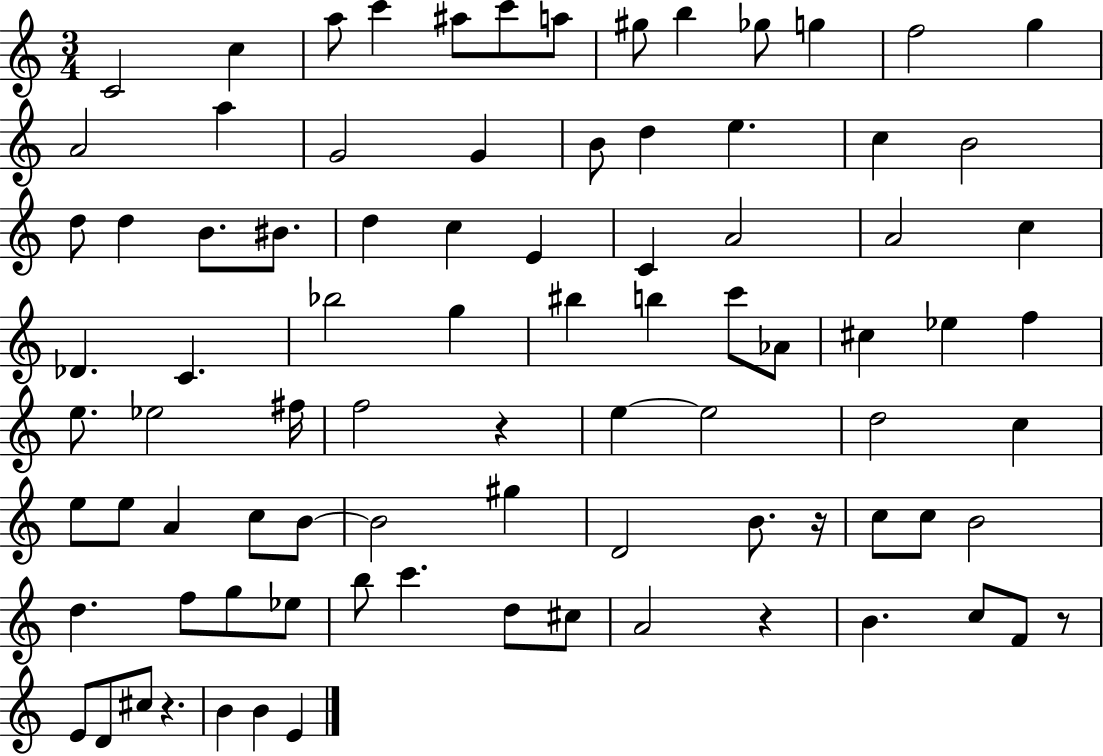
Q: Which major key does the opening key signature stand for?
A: C major